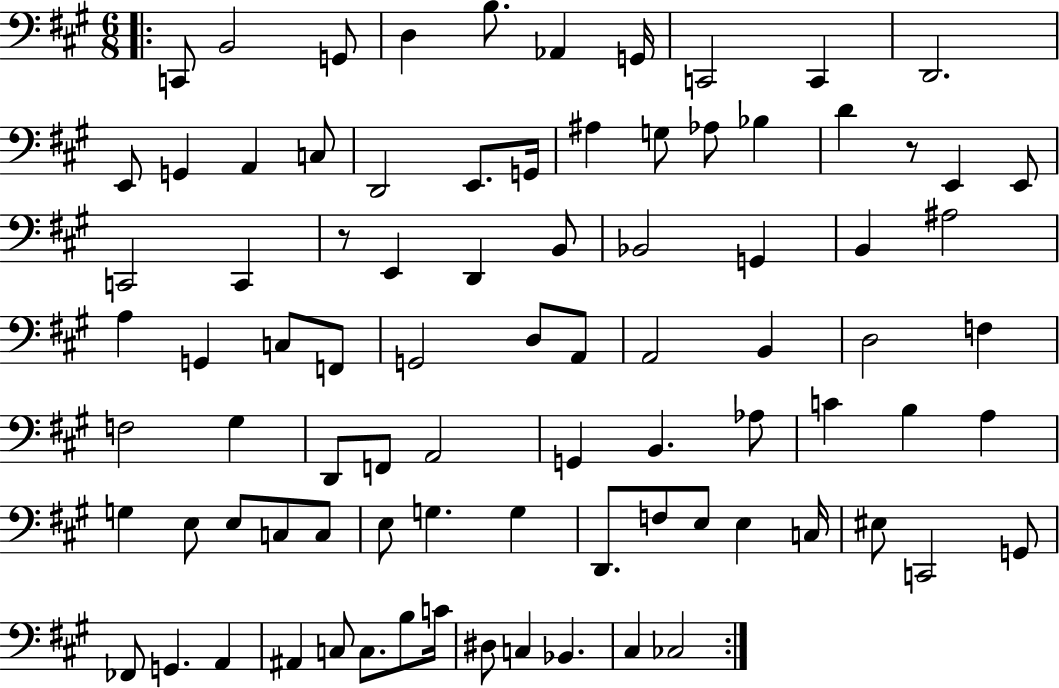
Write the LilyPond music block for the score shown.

{
  \clef bass
  \numericTimeSignature
  \time 6/8
  \key a \major
  \repeat volta 2 { \bar ".|:" c,8 b,2 g,8 | d4 b8. aes,4 g,16 | c,2 c,4 | d,2. | \break e,8 g,4 a,4 c8 | d,2 e,8. g,16 | ais4 g8 aes8 bes4 | d'4 r8 e,4 e,8 | \break c,2 c,4 | r8 e,4 d,4 b,8 | bes,2 g,4 | b,4 ais2 | \break a4 g,4 c8 f,8 | g,2 d8 a,8 | a,2 b,4 | d2 f4 | \break f2 gis4 | d,8 f,8 a,2 | g,4 b,4. aes8 | c'4 b4 a4 | \break g4 e8 e8 c8 c8 | e8 g4. g4 | d,8. f8 e8 e4 c16 | eis8 c,2 g,8 | \break fes,8 g,4. a,4 | ais,4 c8 c8. b8 c'16 | dis8 c4 bes,4. | cis4 ces2 | \break }
}